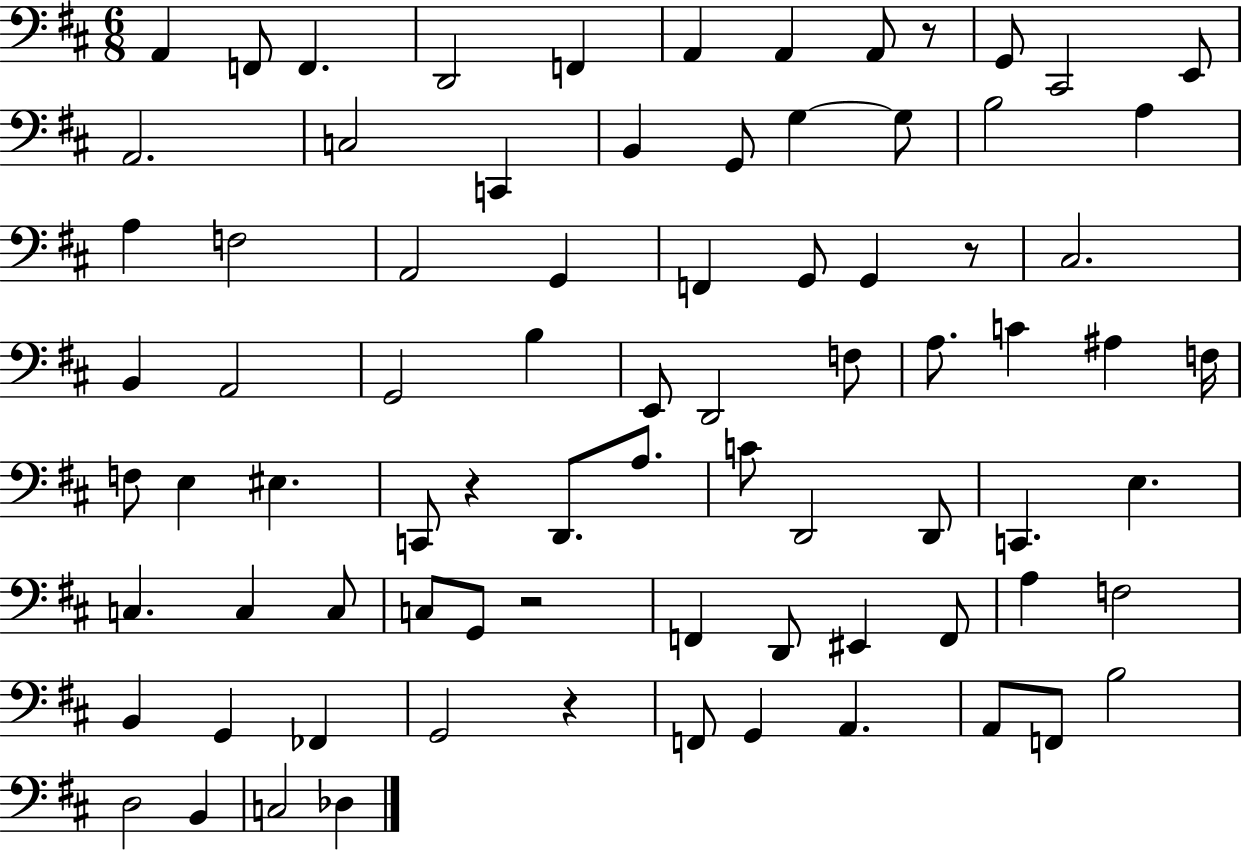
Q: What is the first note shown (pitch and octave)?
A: A2